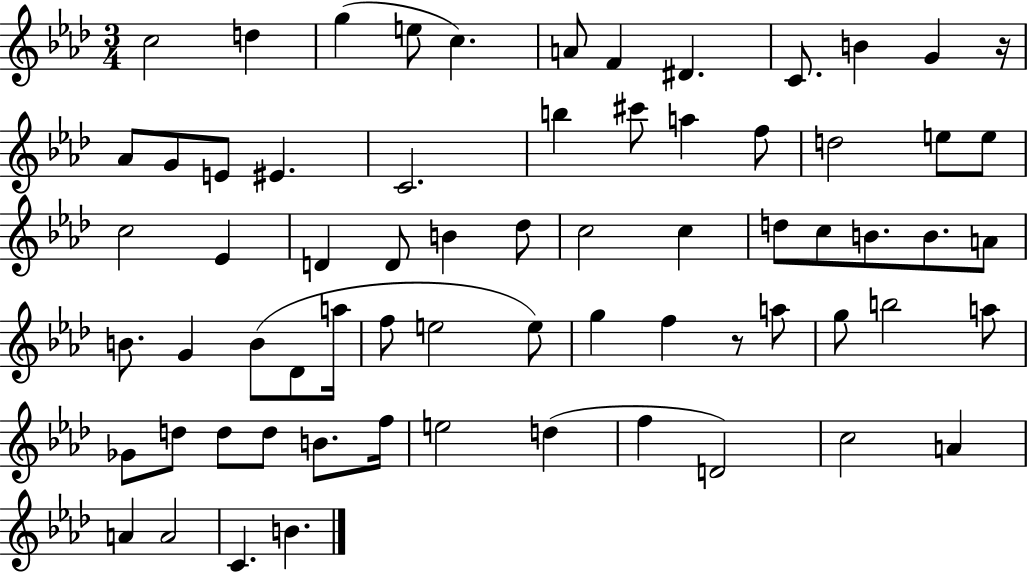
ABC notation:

X:1
T:
M:3/4
L:1/8
K:Ab
c4 =d2 | (g2 =e c3) | =A F2 ^D3 | C3/2 =B2 G2 z/2 |
A G =E ^E3 | C6 | =b2 ^c' =a2 f | =d4 =e =e |
c4 E2 | =D2 =D =B2 _d | c4 c2 | =d c =B3/2 =B3/2 =A |
=B3/2 G2 (=B D =a/2 | f =e4 =e) | g2 f2 z =a | g =b4 =a |
_G =d =d =d =B3/2 f/2 | =e4 (=d2 | f2 =D4) | c4 =A2 |
=A2 =A4 | C3 =B3 |]